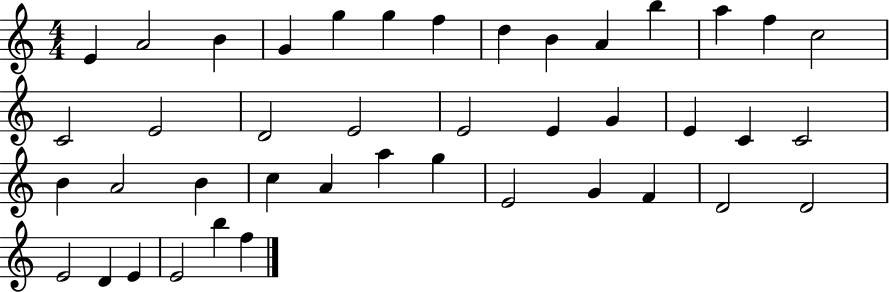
E4/q A4/h B4/q G4/q G5/q G5/q F5/q D5/q B4/q A4/q B5/q A5/q F5/q C5/h C4/h E4/h D4/h E4/h E4/h E4/q G4/q E4/q C4/q C4/h B4/q A4/h B4/q C5/q A4/q A5/q G5/q E4/h G4/q F4/q D4/h D4/h E4/h D4/q E4/q E4/h B5/q F5/q